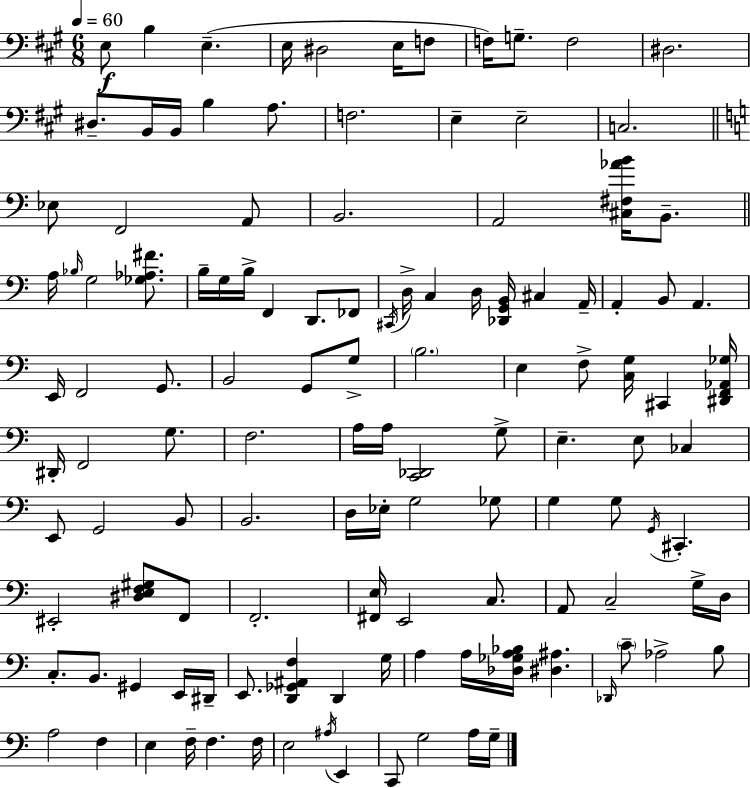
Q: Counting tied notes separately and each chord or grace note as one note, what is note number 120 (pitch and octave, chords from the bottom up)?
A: C2